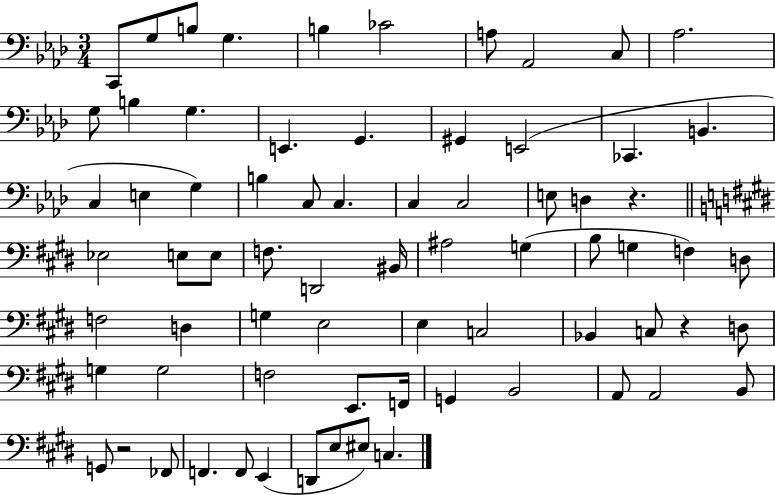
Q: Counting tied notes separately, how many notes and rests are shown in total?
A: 72